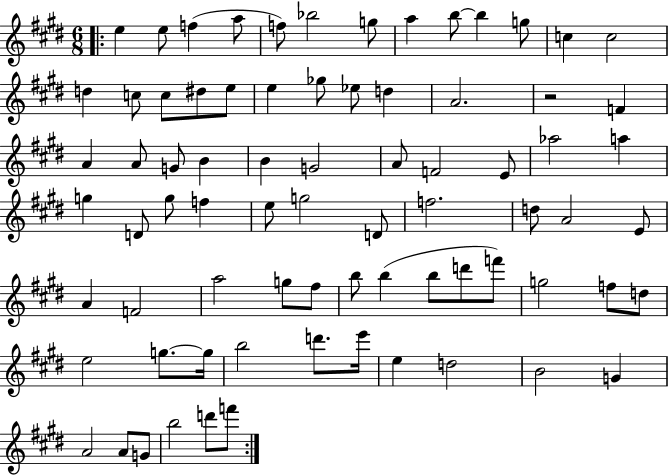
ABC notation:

X:1
T:
M:6/8
L:1/8
K:E
|: e2 e (=f2 a | =f) _b4 =g | a2 b- b2 =g | =c2 =c4 |
=d2 =c =c ^d e | e2 _g _e =d2 | A6 | z4 =F2 |
A2 A =G B2 | B2 =G4 | A =F4 E | _a4 =a2 |
=g2 =D =g =f2 | e =g4 =D | =f6 | =d A4 E |
A2 =F4 | a4 =g f | b (b2 b =d' =f') | =g4 =f =d |
e4 =g3/2- =g/2 | b4 =d'3/2 e'/2 | e2 =d4 | B4 =G2 |
A4 A =G | b4 =d' =f' :|